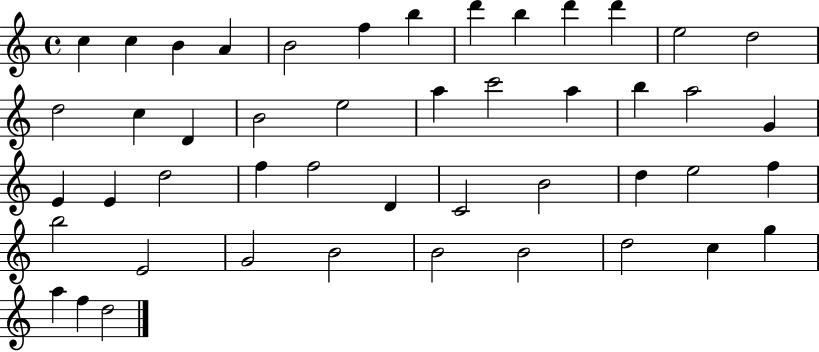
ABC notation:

X:1
T:
M:C
L:1/8
K:C
c2 c2 B2 A2 | B4 f2 b2 | d'2 b2 d'2 d'2 | e4 d4 |
d4 c2 D2 | B4 e4 | a2 c'4 a2 | b2 a4 G2 |
E2 E2 d4 | f2 f4 D2 | C4 B4 | d2 e4 f2 |
b4 E4 | G4 B4 | B4 B4 | d4 c2 g2 |
a2 f2 d4 |]